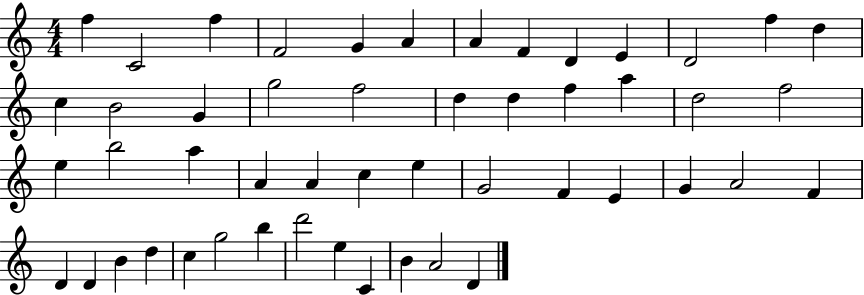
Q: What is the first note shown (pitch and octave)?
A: F5